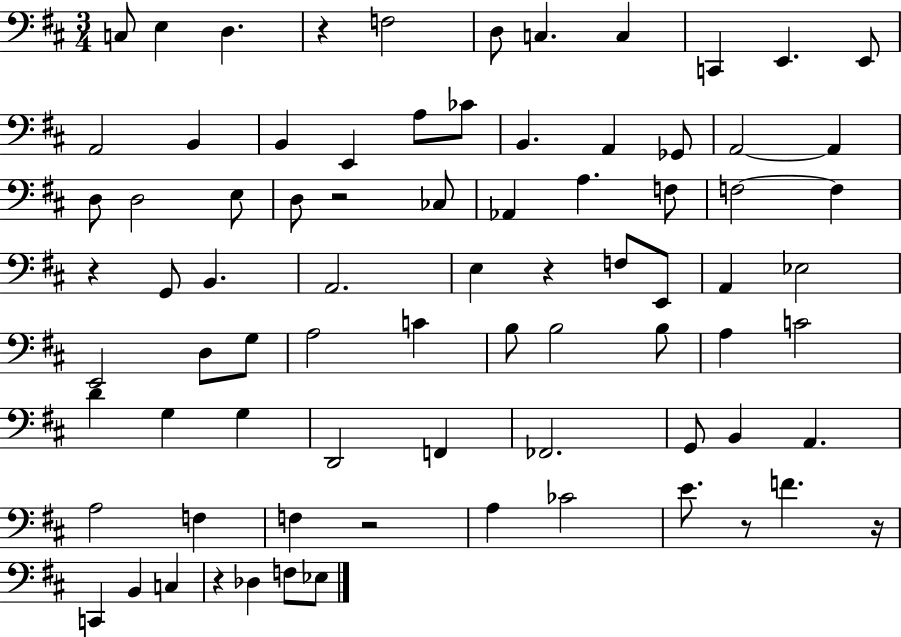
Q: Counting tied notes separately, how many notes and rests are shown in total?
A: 79